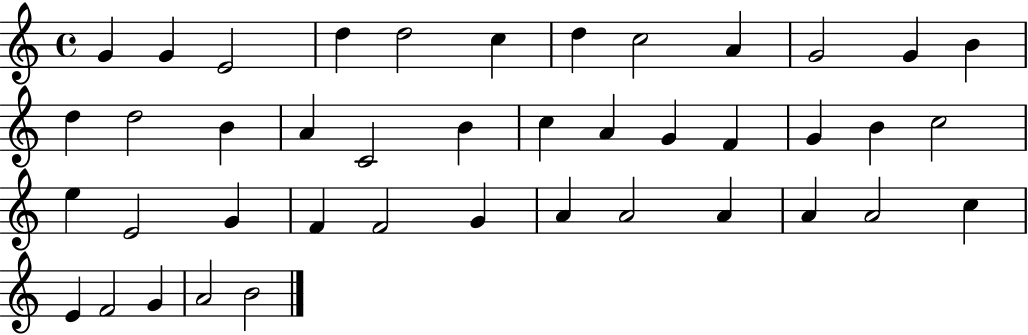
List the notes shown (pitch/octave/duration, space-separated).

G4/q G4/q E4/h D5/q D5/h C5/q D5/q C5/h A4/q G4/h G4/q B4/q D5/q D5/h B4/q A4/q C4/h B4/q C5/q A4/q G4/q F4/q G4/q B4/q C5/h E5/q E4/h G4/q F4/q F4/h G4/q A4/q A4/h A4/q A4/q A4/h C5/q E4/q F4/h G4/q A4/h B4/h